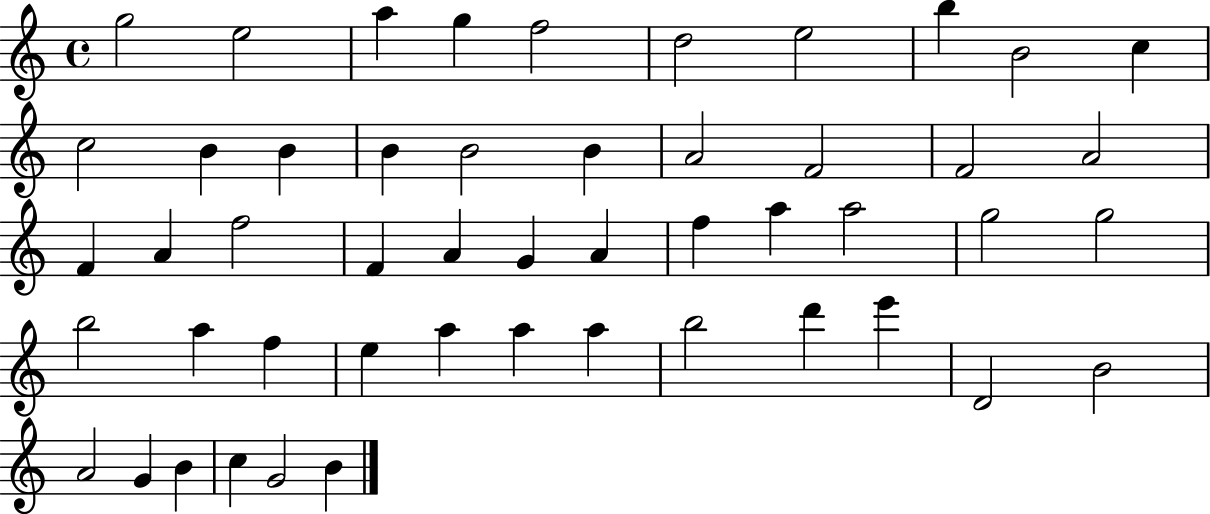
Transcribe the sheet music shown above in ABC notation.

X:1
T:
M:C
L:1/8
K:C
g4 e4 | a2 g2 f4 | d4 e4 | b2 B4 c2 |
c4 B2 B2 | B2 B4 B2 | A4 F4 | F4 A4 |
F2 A2 f4 | F2 A2 G2 A2 | f2 a2 a4 | g4 g4 |
b4 a2 f2 | e2 a2 a2 a2 | b4 d'2 e'2 | D4 B4 |
A4 G2 B2 | c2 G4 B2 |]